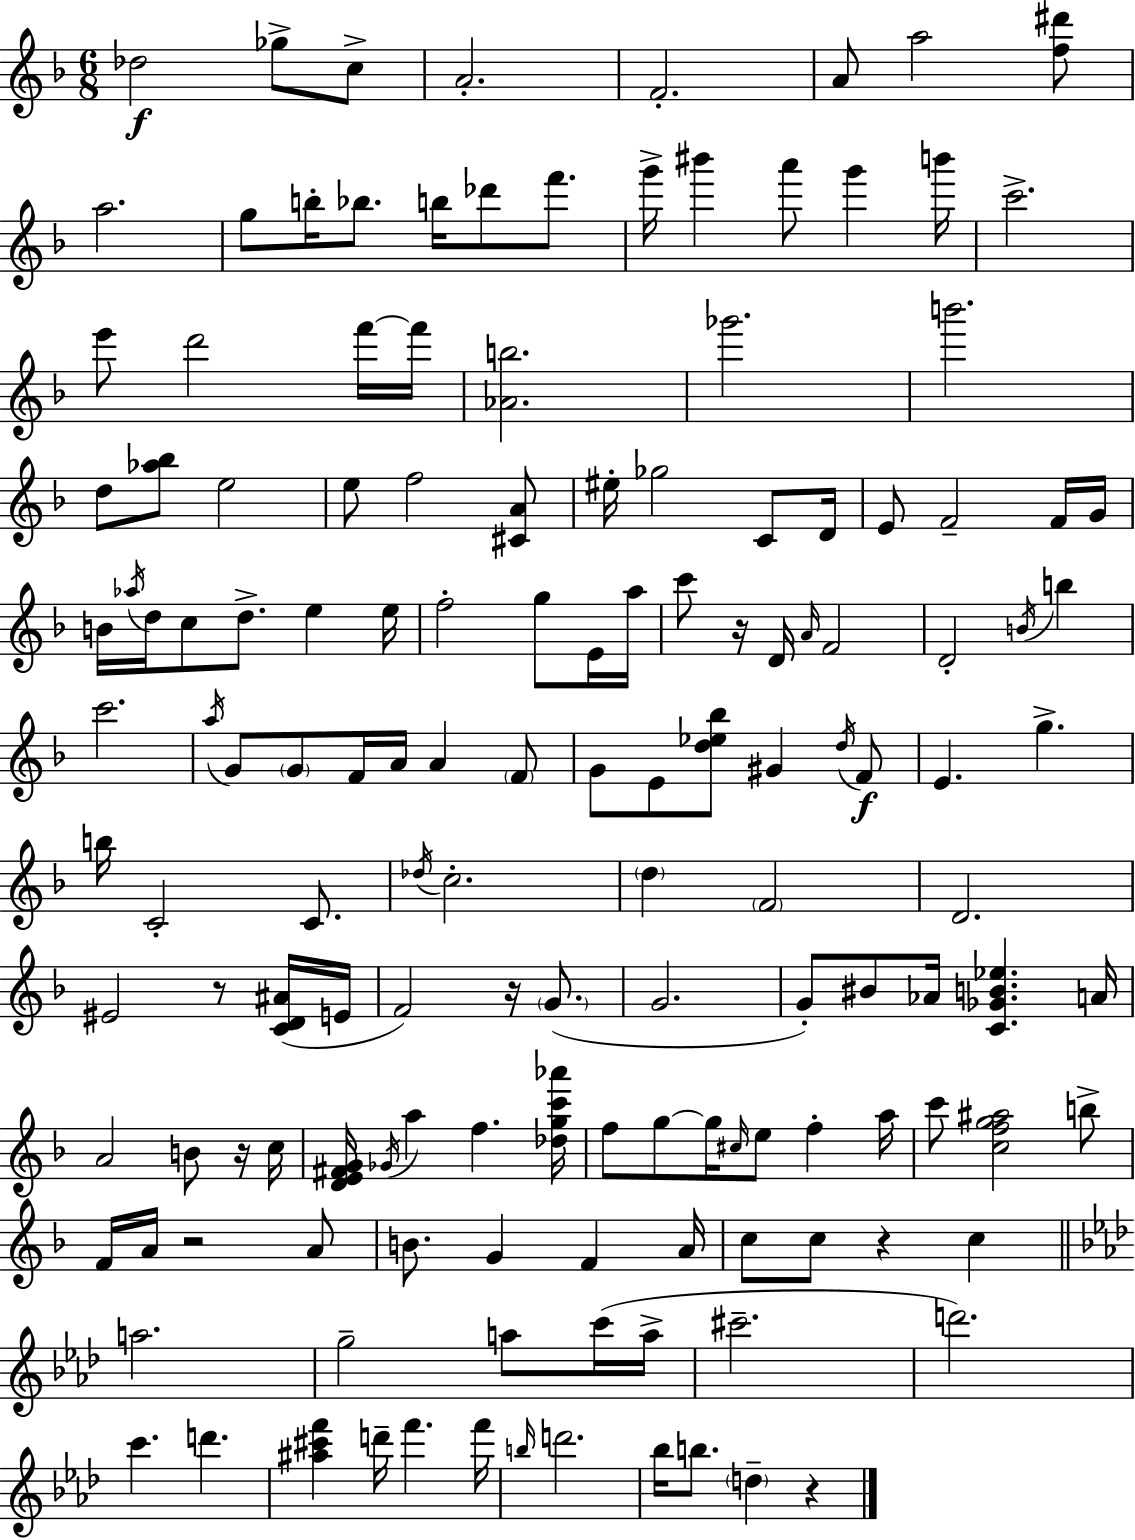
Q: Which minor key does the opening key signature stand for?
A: D minor